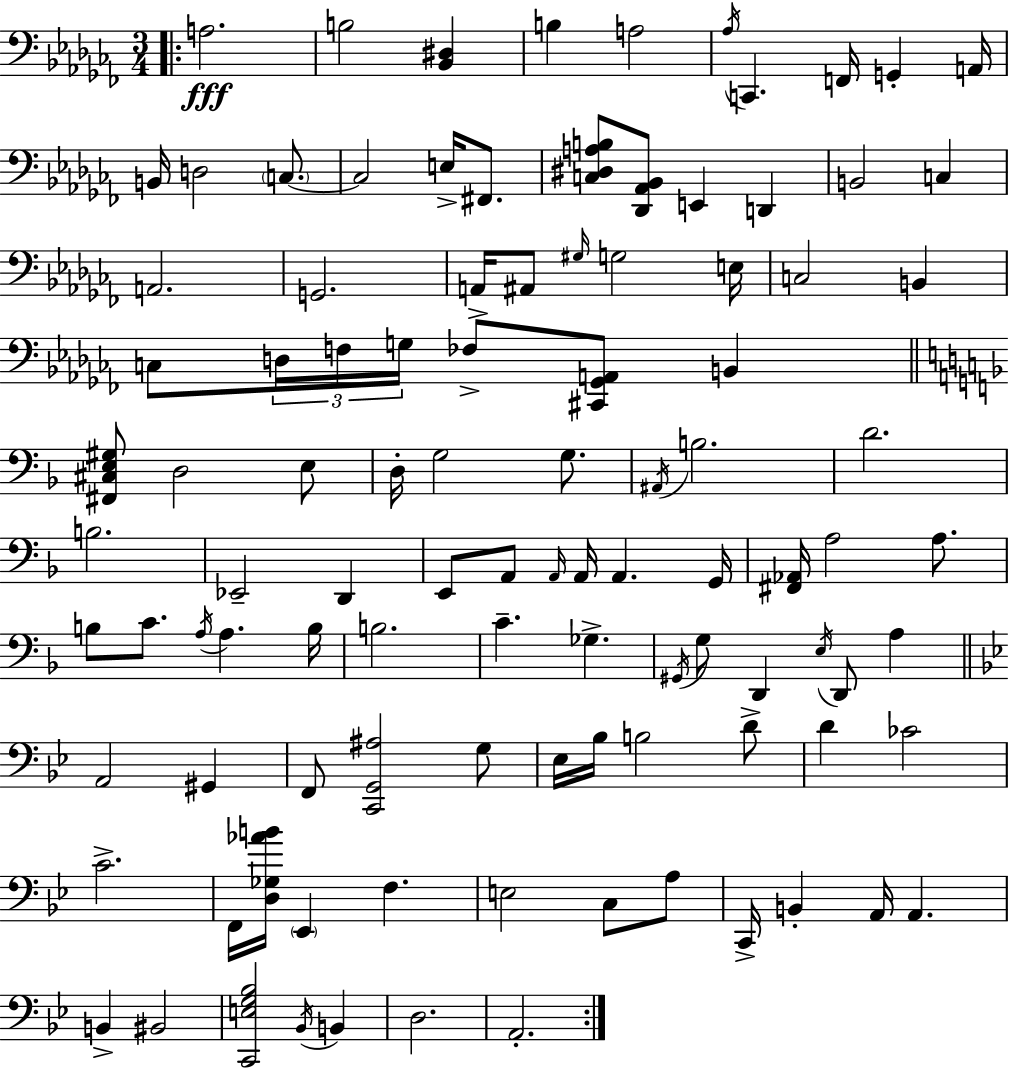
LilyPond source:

{
  \clef bass
  \numericTimeSignature
  \time 3/4
  \key aes \minor
  \repeat volta 2 { \bar ".|:" a2.\fff | b2 <bes, dis>4 | b4 a2 | \acciaccatura { aes16 } c,4. f,16 g,4-. a,16 | \break b,16 d2 \parenthesize c8.~ | c2 e16-> fis,8. | <c dis a b>8 <des, aes, bes,>8 e,4 d,4 | b,2 c4 | \break a,2. | g,2. | a,16-> ais,8 \grace { gis16 } g2 e16 | c2 b,4 | \break c8 \tuplet 3/2 { d16 f16 g16 } fes8-> <cis, ges, a,>8 b,4 | \bar "||" \break \key d \minor <fis, cis e gis>8 d2 e8 | d16-. g2 g8. | \acciaccatura { ais,16 } b2. | d'2. | \break b2. | ees,2-- d,4 | e,8 a,8 \grace { a,16 } a,16 a,4. g,16 | <fis, aes,>16 a2 a8. | \break b8 c'8. \acciaccatura { a16 } a4. b16 | b2. | c'4.-- ges4.-> | \acciaccatura { gis,16 } g8 d,4 \acciaccatura { e16 } d,8 a4 | \break \bar "||" \break \key bes \major a,2 gis,4 | f,8 <c, g, ais>2 g8 | ees16 bes16 b2 d'8-> | d'4 ces'2 | \break c'2.-> | f,16 <d ges aes' b'>16 \parenthesize ees,4 f4. | e2 c8 a8 | c,16-> b,4-. a,16 a,4. | \break b,4-> bis,2 | <c, e g bes>2 \acciaccatura { bes,16 } b,4 | d2. | a,2.-. | \break }
}